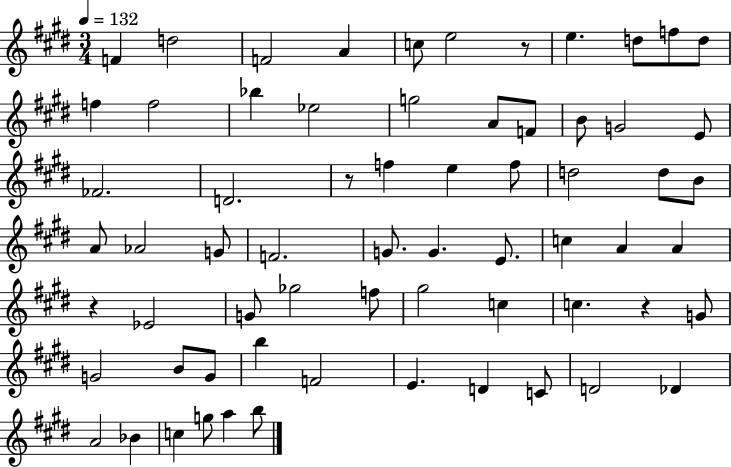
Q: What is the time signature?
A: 3/4